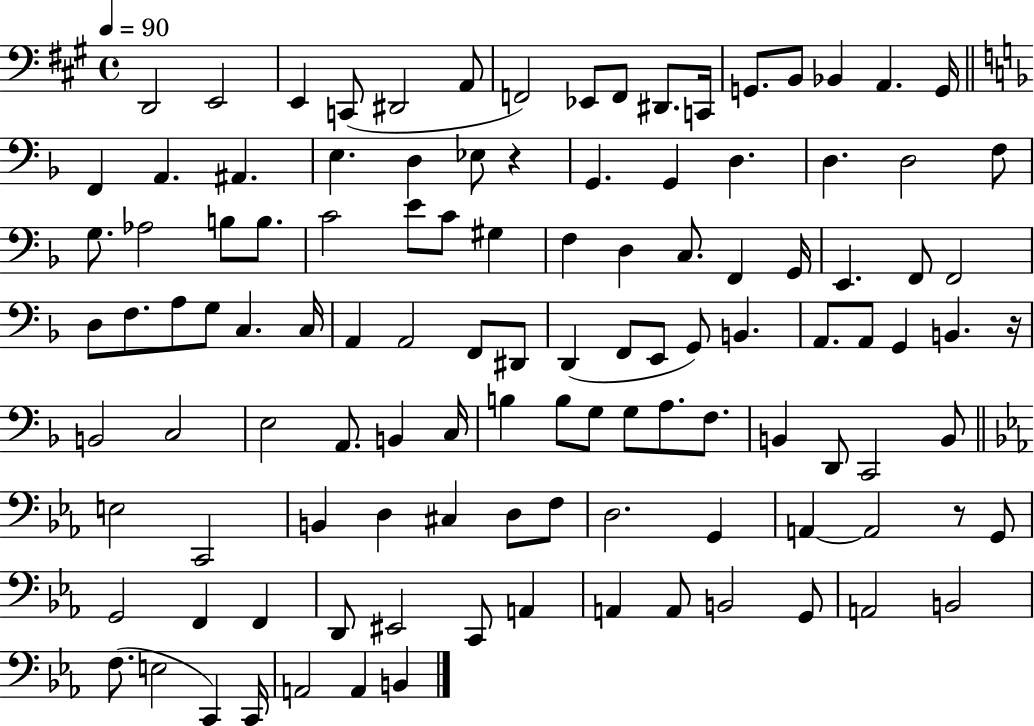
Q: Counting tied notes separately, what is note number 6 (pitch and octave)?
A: A2